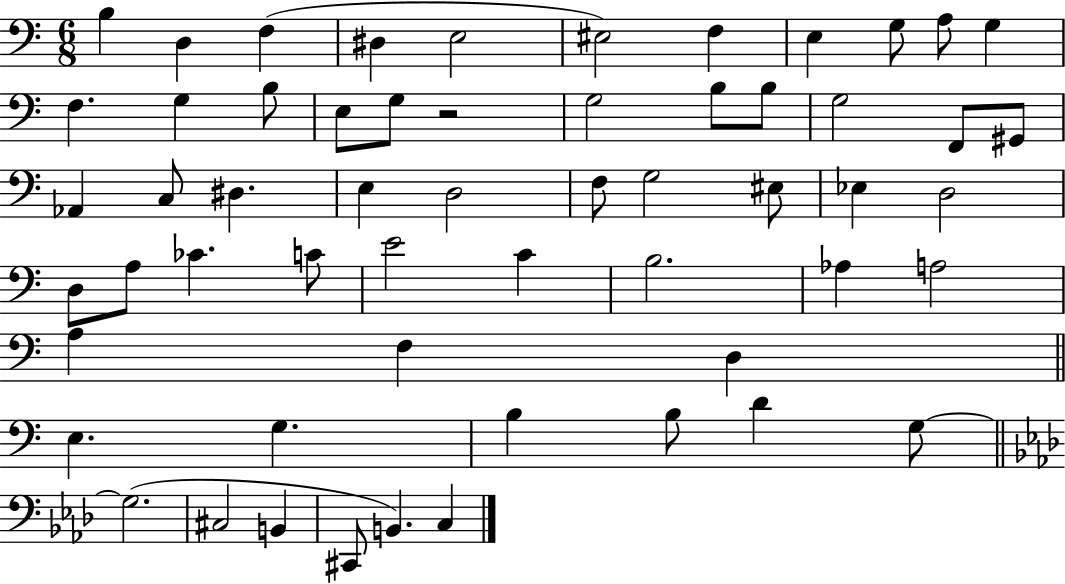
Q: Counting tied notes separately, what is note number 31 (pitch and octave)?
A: Eb3